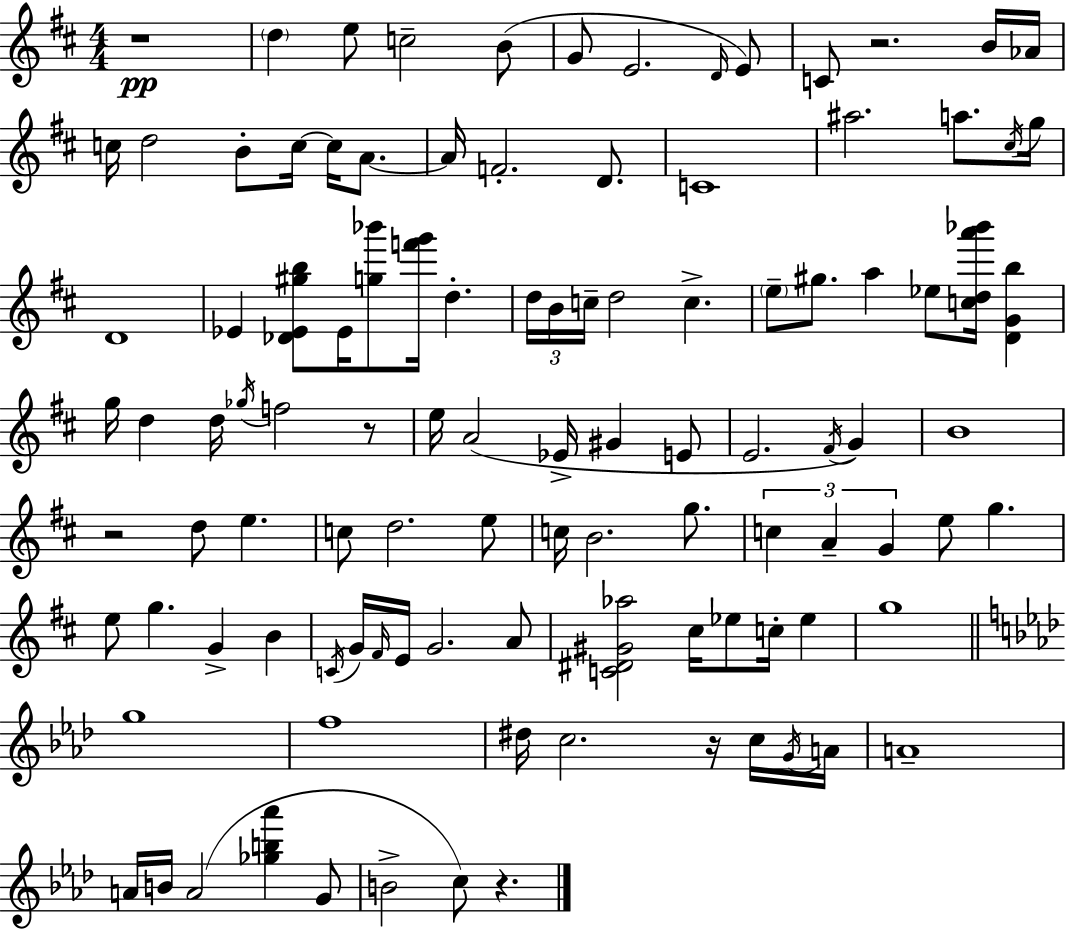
R/w D5/q E5/e C5/h B4/e G4/e E4/h. {D4/s} E4/e C4/e R/h. B4/s Ab4/s C5/s D5/h B4/e C5/s C5/s A4/e. A4/s F4/h. D4/e. C4/w A#5/h. A5/e. {C#5/s} G5/s D4/w Eb4/q [Db4,Eb4,G#5,B5]/e Eb4/s [G5,Bb6]/e [F6,G6]/s D5/q. 3(D5/s B4/s C5/s) D5/h C5/q. E5/e G#5/e. A5/q Eb5/e [C5,D5,A6,Bb6]/s [D4,G4,B5]/q G5/s D5/q D5/s {Gb5/s} F5/h R/e E5/s A4/h Eb4/s G#4/q E4/e E4/h. {F#4/s} G4/q B4/w R/h D5/e E5/q. C5/e D5/h. E5/e C5/s B4/h. G5/e. 3(C5/q A4/q G4/q) E5/e G5/q. E5/e G5/q. G4/q B4/q {C4/s} G4/s {F#4/s} E4/s G4/h. A4/e [C4,D#4,G#4,Ab5]/h C#5/s Eb5/e C5/s Eb5/q G5/w G5/w F5/w D#5/s C5/h. R/s C5/s {G4/s} A4/s A4/w A4/s B4/s A4/h [Gb5,B5,Ab6]/q G4/e B4/h C5/e R/q.